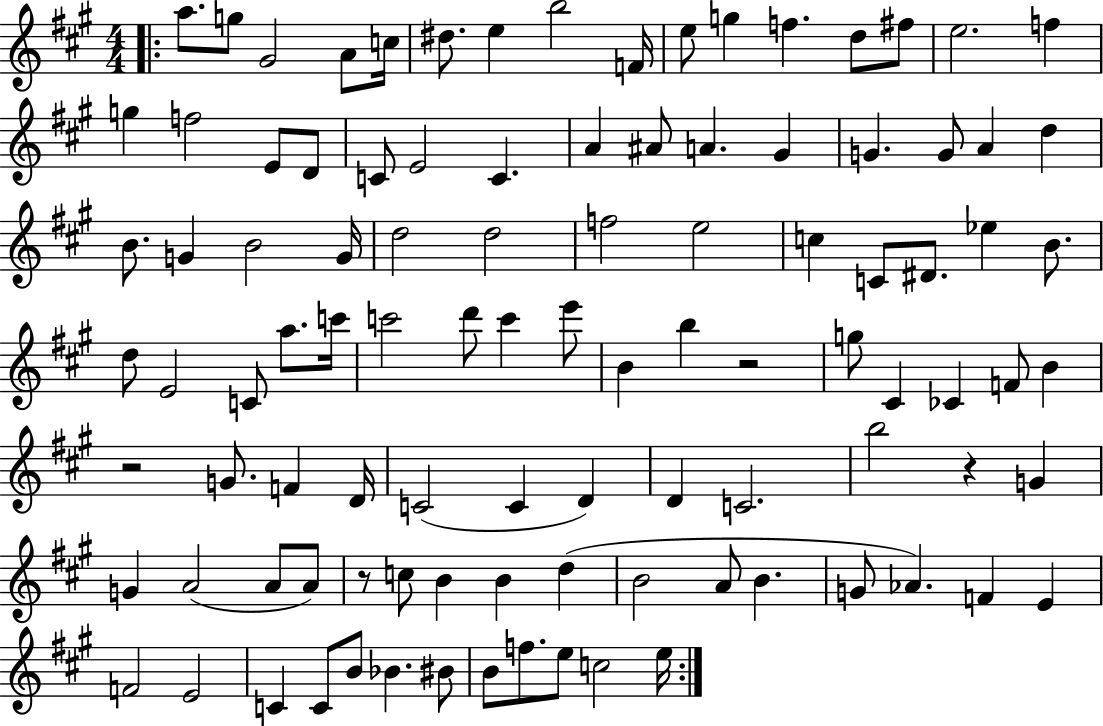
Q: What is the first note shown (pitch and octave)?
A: A5